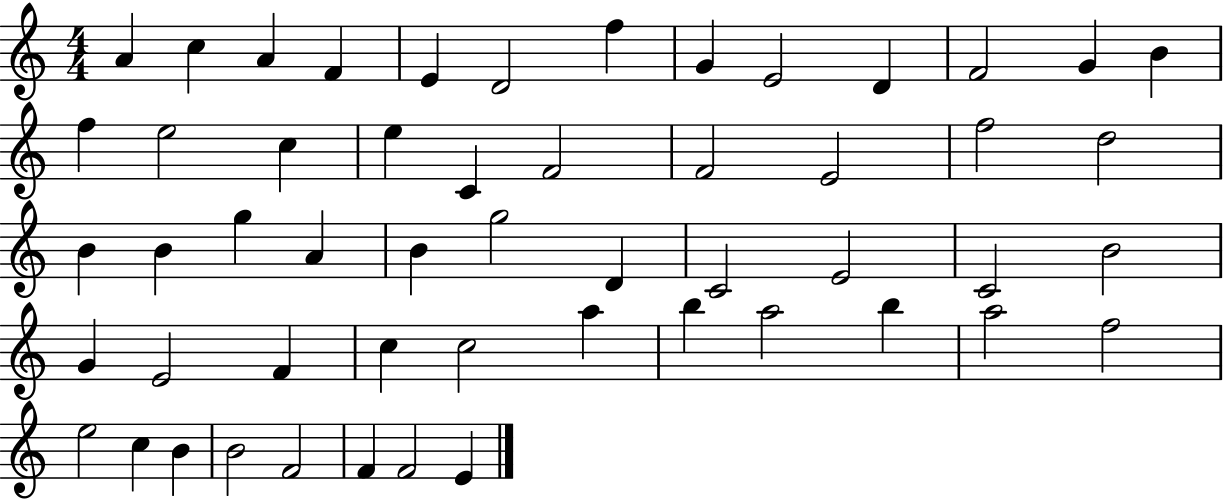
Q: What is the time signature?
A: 4/4